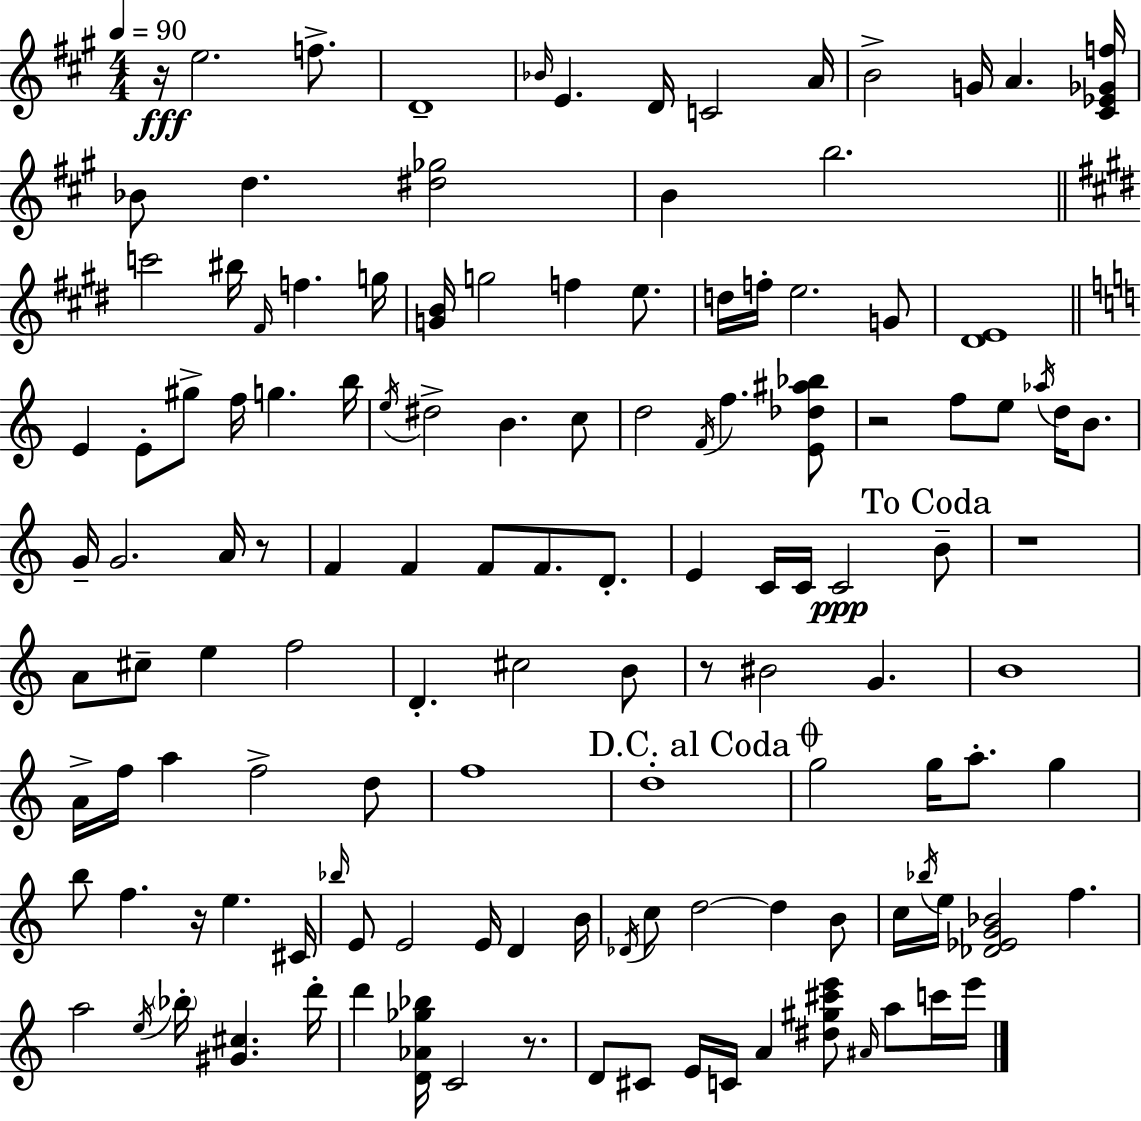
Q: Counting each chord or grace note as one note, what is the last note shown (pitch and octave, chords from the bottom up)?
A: E6